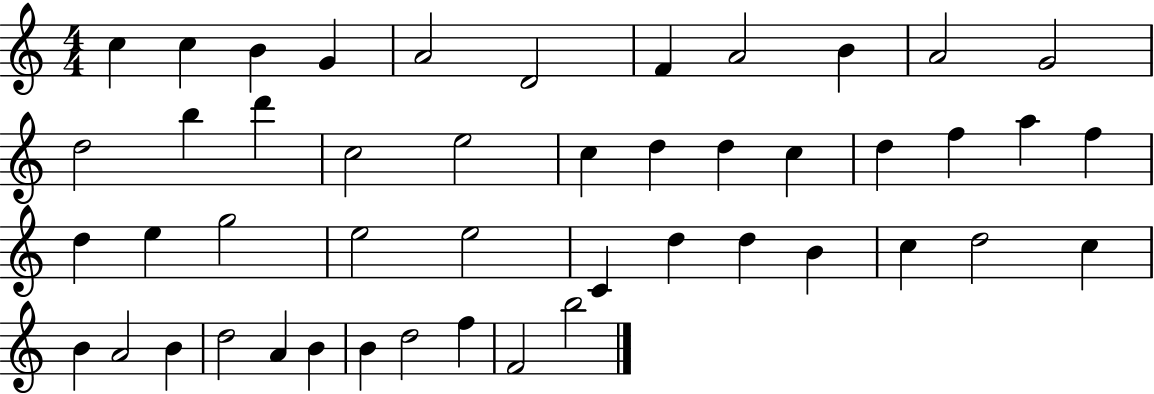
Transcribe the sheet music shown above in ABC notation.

X:1
T:
M:4/4
L:1/8
K:C
c2 c2 B2 G2 | A4 D4 | F2 A4 B2 | A4 G4 |
d4 b2 d'2 | c4 e4 | c2 d2 d2 c2 | d2 f2 a2 f2 |
d2 e2 g4 | e4 e4 | C2 d2 d2 B2 | c2 d4 c2 |
B2 A4 B2 | d4 A2 B2 | B2 d4 f2 | F4 b4 |]